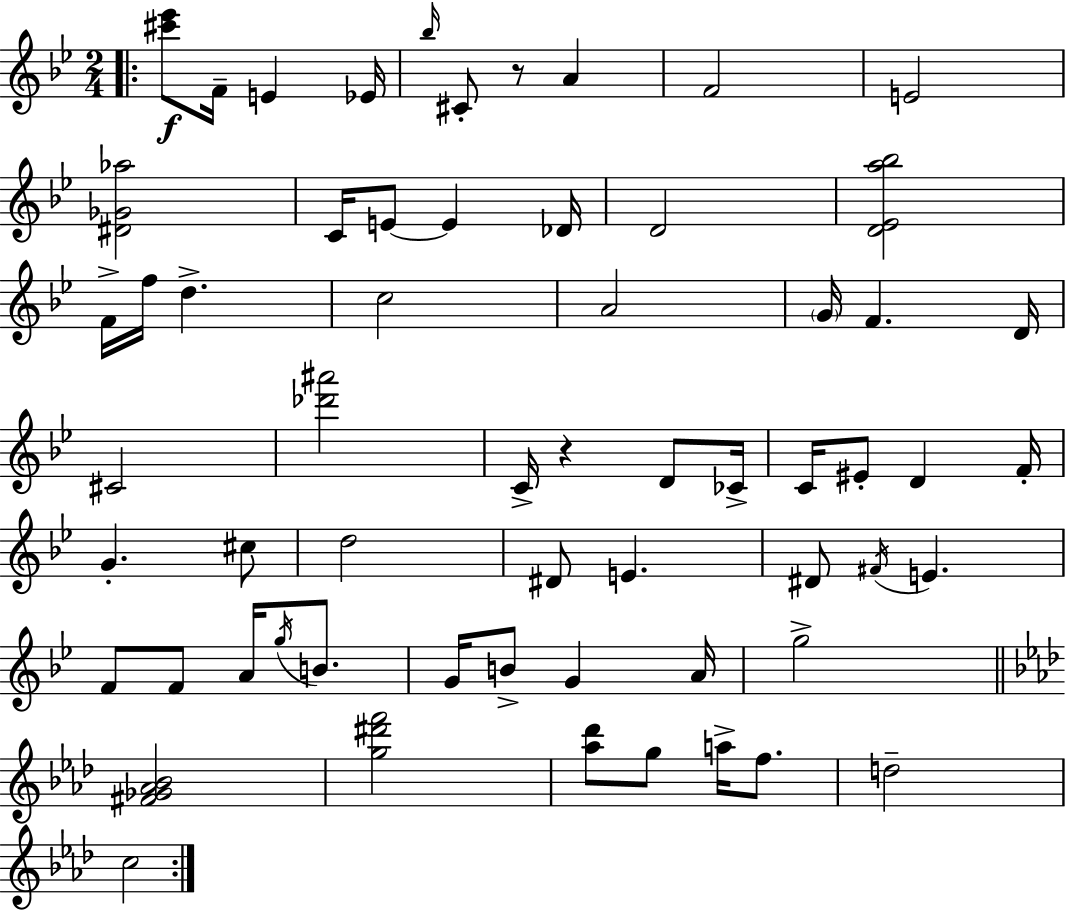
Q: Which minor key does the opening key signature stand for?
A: G minor